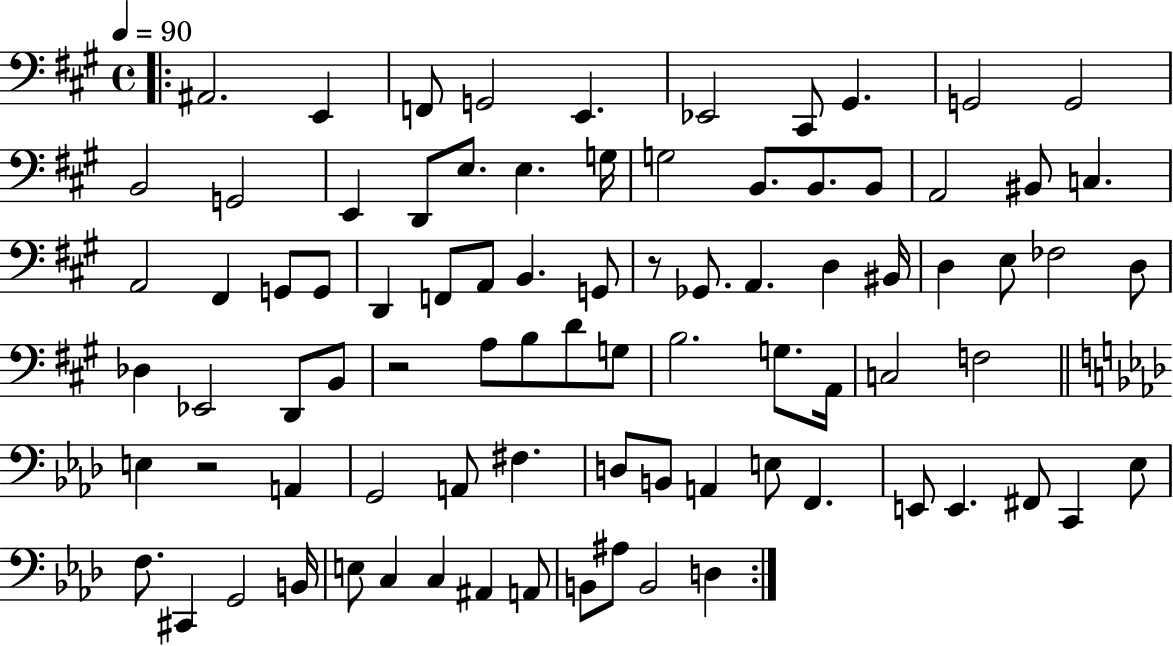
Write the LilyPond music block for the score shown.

{
  \clef bass
  \time 4/4
  \defaultTimeSignature
  \key a \major
  \tempo 4 = 90
  \repeat volta 2 { \bar ".|:" ais,2. e,4 | f,8 g,2 e,4. | ees,2 cis,8 gis,4. | g,2 g,2 | \break b,2 g,2 | e,4 d,8 e8. e4. g16 | g2 b,8. b,8. b,8 | a,2 bis,8 c4. | \break a,2 fis,4 g,8 g,8 | d,4 f,8 a,8 b,4. g,8 | r8 ges,8. a,4. d4 bis,16 | d4 e8 fes2 d8 | \break des4 ees,2 d,8 b,8 | r2 a8 b8 d'8 g8 | b2. g8. a,16 | c2 f2 | \break \bar "||" \break \key aes \major e4 r2 a,4 | g,2 a,8 fis4. | d8 b,8 a,4 e8 f,4. | e,8 e,4. fis,8 c,4 ees8 | \break f8. cis,4 g,2 b,16 | e8 c4 c4 ais,4 a,8 | b,8 ais8 b,2 d4 | }
}